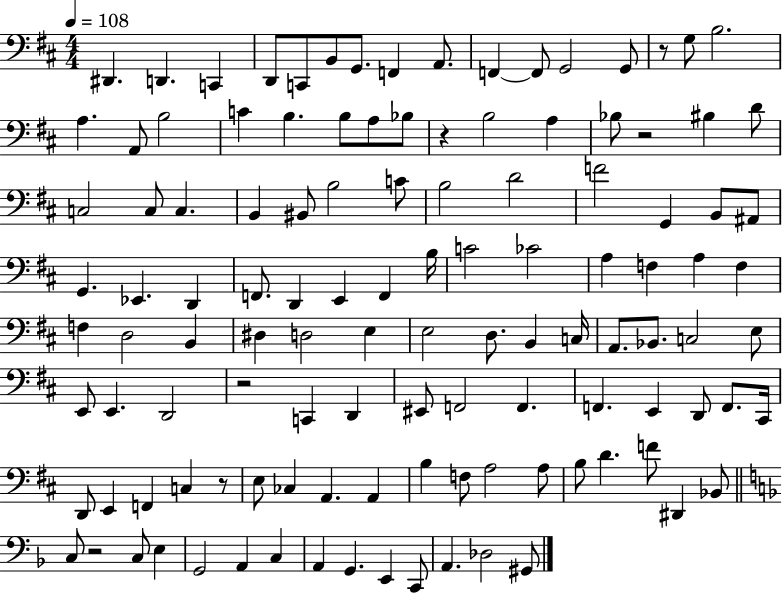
D#2/q. D2/q. C2/q D2/e C2/e B2/e G2/e. F2/q A2/e. F2/q F2/e G2/h G2/e R/e G3/e B3/h. A3/q. A2/e B3/h C4/q B3/q. B3/e A3/e Bb3/e R/q B3/h A3/q Bb3/e R/h B#3/q D4/e C3/h C3/e C3/q. B2/q B#2/e B3/h C4/e B3/h D4/h F4/h G2/q B2/e A#2/e G2/q. Eb2/q. D2/q F2/e. D2/q E2/q F2/q B3/s C4/h Cb4/h A3/q F3/q A3/q F3/q F3/q D3/h B2/q D#3/q D3/h E3/q E3/h D3/e. B2/q C3/s A2/e. Bb2/e. C3/h E3/e E2/e E2/q. D2/h R/h C2/q D2/q E#2/e F2/h F2/q. F2/q. E2/q D2/e F2/e. C#2/s D2/e E2/q F2/q C3/q R/e E3/e Cb3/q A2/q. A2/q B3/q F3/e A3/h A3/e B3/e D4/q. F4/e D#2/q Bb2/e C3/e R/h C3/e E3/q G2/h A2/q C3/q A2/q G2/q. E2/q C2/e A2/q. Db3/h G#2/e